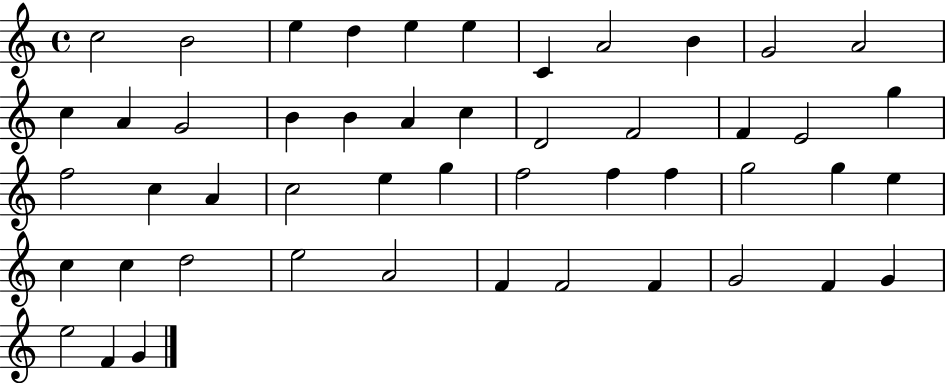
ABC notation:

X:1
T:
M:C
L:1/8
K:C
c4 B4 | e2 d2 e2 e2 | C2 A4 B2 | G4 A4 |
c2 A2 G4 | B2 B2 A2 c2 | D4 F4 | F2 E4 g2 |
f4 c2 A2 | c4 e2 g2 | f4 f2 f2 | g4 g2 e2 |
c2 c2 d4 | e4 A4 | F2 F4 F2 | G4 F2 G2 |
e4 F2 G2 |]